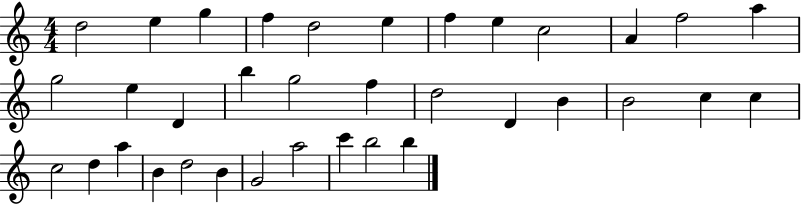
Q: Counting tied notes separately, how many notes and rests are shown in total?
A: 35